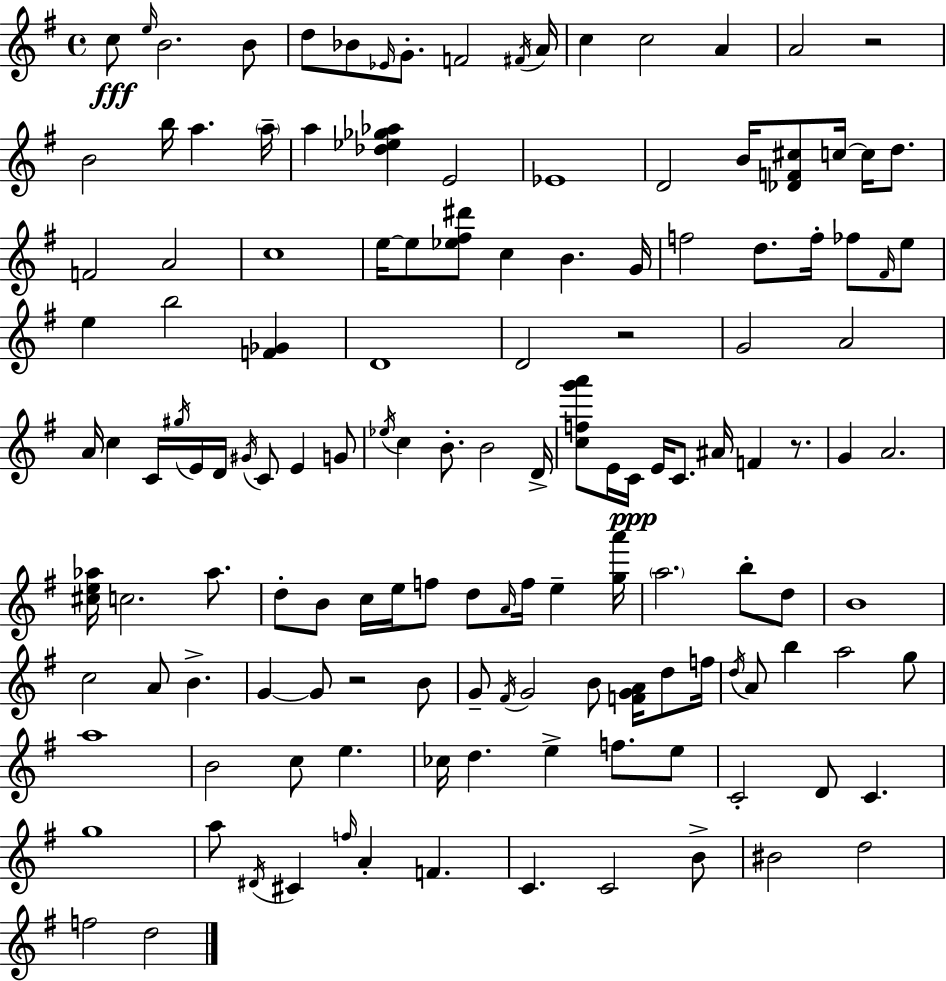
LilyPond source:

{
  \clef treble
  \time 4/4
  \defaultTimeSignature
  \key e \minor
  c''8\fff \grace { e''16 } b'2. b'8 | d''8 bes'8 \grace { ees'16 } g'8.-. f'2 \acciaccatura { fis'16 } a'16 | c''4 c''2 a'4 | a'2 r2 | \break b'2 b''16 a''4. \parenthesize a''16-- | a''4 <des'' ees'' ges'' aes''>4 e'2 | ees'1 | d'2 b'16 <des' f' cis''>8 c''16~ c''16 d''8. | \break f'2 a'2 | c''1 | e''16~ e''8 <ees'' fis'' dis'''>8 c''4 b'4. g'16 | f''2 d''8. f''16-. fes''8 \grace { fis'16 } e''8 | \break e''4 b''2 <f' ges'>4 | d'1 | d'2 r2 | g'2 a'2 | \break a'16 c''4 c'16 \acciaccatura { gis''16 } e'16 d'16 \acciaccatura { gis'16 } c'8 e'4 g'8 | \acciaccatura { ees''16 } c''4 b'8.-. b'2 d'16-> | <c'' f'' g''' a'''>8 e'16 c'16\ppp e'16 c'8. ais'16 f'4 r8. | g'4 a'2. | \break <cis'' e'' aes''>16 c''2. aes''8. | d''8-. b'8 c''16 e''16 f''8 d''8 \grace { a'16 } f''16 e''4-- <g'' a'''>16 | \parenthesize a''2. b''8-. d''8 | b'1 | \break c''2 a'8 b'4.-> | g'4~ g'8 r2 b'8 | g'8-- \acciaccatura { fis'16 } g'2 b'8 <f' g' a'>16 d''8 f''16 | \acciaccatura { d''16 } a'8 b''4 a''2 g''8 | \break a''1 | b'2 c''8 e''4. | ces''16 d''4. e''4-> f''8. e''8 | c'2-. d'8 c'4. | \break g''1 | a''8 \acciaccatura { dis'16 } cis'4 \grace { f''16 } a'4-. f'4. | c'4. c'2 b'8-> | bis'2 d''2 | \break f''2 d''2 | \bar "|."
}